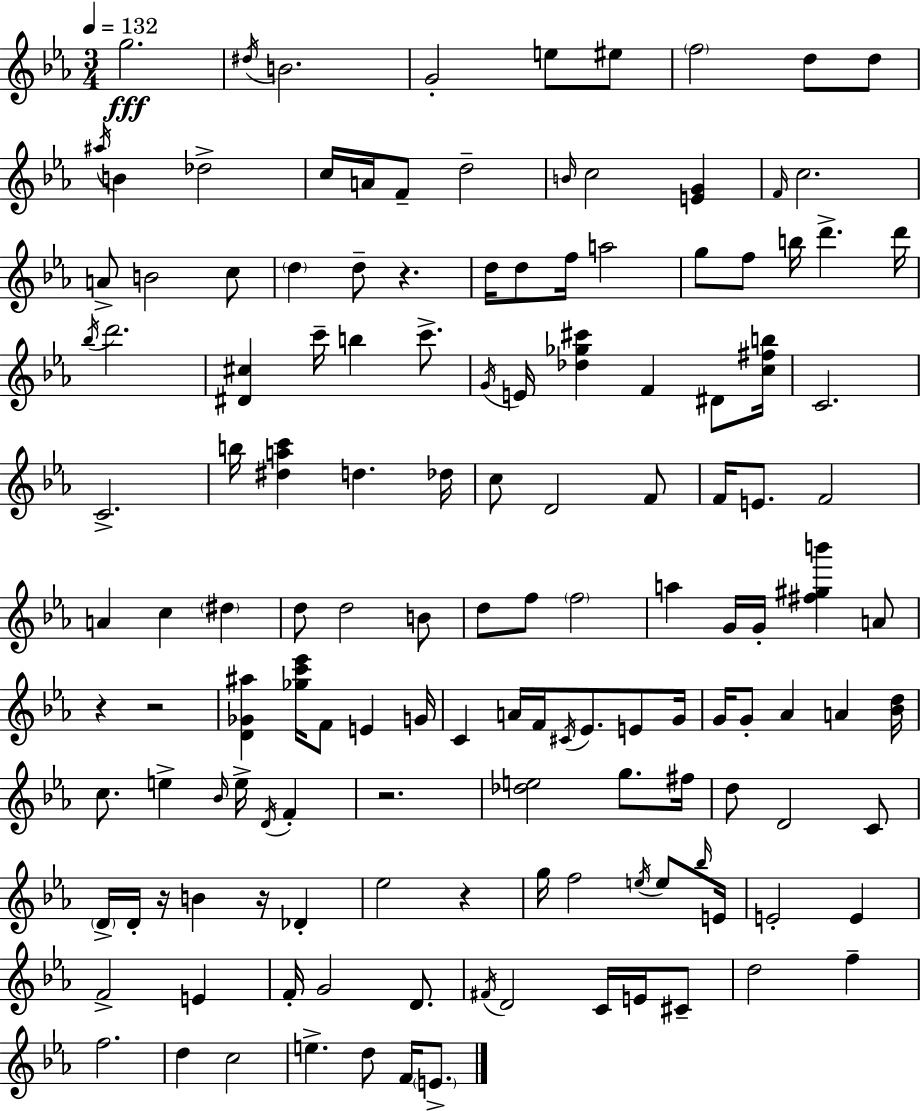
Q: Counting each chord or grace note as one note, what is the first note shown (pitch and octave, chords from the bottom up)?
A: G5